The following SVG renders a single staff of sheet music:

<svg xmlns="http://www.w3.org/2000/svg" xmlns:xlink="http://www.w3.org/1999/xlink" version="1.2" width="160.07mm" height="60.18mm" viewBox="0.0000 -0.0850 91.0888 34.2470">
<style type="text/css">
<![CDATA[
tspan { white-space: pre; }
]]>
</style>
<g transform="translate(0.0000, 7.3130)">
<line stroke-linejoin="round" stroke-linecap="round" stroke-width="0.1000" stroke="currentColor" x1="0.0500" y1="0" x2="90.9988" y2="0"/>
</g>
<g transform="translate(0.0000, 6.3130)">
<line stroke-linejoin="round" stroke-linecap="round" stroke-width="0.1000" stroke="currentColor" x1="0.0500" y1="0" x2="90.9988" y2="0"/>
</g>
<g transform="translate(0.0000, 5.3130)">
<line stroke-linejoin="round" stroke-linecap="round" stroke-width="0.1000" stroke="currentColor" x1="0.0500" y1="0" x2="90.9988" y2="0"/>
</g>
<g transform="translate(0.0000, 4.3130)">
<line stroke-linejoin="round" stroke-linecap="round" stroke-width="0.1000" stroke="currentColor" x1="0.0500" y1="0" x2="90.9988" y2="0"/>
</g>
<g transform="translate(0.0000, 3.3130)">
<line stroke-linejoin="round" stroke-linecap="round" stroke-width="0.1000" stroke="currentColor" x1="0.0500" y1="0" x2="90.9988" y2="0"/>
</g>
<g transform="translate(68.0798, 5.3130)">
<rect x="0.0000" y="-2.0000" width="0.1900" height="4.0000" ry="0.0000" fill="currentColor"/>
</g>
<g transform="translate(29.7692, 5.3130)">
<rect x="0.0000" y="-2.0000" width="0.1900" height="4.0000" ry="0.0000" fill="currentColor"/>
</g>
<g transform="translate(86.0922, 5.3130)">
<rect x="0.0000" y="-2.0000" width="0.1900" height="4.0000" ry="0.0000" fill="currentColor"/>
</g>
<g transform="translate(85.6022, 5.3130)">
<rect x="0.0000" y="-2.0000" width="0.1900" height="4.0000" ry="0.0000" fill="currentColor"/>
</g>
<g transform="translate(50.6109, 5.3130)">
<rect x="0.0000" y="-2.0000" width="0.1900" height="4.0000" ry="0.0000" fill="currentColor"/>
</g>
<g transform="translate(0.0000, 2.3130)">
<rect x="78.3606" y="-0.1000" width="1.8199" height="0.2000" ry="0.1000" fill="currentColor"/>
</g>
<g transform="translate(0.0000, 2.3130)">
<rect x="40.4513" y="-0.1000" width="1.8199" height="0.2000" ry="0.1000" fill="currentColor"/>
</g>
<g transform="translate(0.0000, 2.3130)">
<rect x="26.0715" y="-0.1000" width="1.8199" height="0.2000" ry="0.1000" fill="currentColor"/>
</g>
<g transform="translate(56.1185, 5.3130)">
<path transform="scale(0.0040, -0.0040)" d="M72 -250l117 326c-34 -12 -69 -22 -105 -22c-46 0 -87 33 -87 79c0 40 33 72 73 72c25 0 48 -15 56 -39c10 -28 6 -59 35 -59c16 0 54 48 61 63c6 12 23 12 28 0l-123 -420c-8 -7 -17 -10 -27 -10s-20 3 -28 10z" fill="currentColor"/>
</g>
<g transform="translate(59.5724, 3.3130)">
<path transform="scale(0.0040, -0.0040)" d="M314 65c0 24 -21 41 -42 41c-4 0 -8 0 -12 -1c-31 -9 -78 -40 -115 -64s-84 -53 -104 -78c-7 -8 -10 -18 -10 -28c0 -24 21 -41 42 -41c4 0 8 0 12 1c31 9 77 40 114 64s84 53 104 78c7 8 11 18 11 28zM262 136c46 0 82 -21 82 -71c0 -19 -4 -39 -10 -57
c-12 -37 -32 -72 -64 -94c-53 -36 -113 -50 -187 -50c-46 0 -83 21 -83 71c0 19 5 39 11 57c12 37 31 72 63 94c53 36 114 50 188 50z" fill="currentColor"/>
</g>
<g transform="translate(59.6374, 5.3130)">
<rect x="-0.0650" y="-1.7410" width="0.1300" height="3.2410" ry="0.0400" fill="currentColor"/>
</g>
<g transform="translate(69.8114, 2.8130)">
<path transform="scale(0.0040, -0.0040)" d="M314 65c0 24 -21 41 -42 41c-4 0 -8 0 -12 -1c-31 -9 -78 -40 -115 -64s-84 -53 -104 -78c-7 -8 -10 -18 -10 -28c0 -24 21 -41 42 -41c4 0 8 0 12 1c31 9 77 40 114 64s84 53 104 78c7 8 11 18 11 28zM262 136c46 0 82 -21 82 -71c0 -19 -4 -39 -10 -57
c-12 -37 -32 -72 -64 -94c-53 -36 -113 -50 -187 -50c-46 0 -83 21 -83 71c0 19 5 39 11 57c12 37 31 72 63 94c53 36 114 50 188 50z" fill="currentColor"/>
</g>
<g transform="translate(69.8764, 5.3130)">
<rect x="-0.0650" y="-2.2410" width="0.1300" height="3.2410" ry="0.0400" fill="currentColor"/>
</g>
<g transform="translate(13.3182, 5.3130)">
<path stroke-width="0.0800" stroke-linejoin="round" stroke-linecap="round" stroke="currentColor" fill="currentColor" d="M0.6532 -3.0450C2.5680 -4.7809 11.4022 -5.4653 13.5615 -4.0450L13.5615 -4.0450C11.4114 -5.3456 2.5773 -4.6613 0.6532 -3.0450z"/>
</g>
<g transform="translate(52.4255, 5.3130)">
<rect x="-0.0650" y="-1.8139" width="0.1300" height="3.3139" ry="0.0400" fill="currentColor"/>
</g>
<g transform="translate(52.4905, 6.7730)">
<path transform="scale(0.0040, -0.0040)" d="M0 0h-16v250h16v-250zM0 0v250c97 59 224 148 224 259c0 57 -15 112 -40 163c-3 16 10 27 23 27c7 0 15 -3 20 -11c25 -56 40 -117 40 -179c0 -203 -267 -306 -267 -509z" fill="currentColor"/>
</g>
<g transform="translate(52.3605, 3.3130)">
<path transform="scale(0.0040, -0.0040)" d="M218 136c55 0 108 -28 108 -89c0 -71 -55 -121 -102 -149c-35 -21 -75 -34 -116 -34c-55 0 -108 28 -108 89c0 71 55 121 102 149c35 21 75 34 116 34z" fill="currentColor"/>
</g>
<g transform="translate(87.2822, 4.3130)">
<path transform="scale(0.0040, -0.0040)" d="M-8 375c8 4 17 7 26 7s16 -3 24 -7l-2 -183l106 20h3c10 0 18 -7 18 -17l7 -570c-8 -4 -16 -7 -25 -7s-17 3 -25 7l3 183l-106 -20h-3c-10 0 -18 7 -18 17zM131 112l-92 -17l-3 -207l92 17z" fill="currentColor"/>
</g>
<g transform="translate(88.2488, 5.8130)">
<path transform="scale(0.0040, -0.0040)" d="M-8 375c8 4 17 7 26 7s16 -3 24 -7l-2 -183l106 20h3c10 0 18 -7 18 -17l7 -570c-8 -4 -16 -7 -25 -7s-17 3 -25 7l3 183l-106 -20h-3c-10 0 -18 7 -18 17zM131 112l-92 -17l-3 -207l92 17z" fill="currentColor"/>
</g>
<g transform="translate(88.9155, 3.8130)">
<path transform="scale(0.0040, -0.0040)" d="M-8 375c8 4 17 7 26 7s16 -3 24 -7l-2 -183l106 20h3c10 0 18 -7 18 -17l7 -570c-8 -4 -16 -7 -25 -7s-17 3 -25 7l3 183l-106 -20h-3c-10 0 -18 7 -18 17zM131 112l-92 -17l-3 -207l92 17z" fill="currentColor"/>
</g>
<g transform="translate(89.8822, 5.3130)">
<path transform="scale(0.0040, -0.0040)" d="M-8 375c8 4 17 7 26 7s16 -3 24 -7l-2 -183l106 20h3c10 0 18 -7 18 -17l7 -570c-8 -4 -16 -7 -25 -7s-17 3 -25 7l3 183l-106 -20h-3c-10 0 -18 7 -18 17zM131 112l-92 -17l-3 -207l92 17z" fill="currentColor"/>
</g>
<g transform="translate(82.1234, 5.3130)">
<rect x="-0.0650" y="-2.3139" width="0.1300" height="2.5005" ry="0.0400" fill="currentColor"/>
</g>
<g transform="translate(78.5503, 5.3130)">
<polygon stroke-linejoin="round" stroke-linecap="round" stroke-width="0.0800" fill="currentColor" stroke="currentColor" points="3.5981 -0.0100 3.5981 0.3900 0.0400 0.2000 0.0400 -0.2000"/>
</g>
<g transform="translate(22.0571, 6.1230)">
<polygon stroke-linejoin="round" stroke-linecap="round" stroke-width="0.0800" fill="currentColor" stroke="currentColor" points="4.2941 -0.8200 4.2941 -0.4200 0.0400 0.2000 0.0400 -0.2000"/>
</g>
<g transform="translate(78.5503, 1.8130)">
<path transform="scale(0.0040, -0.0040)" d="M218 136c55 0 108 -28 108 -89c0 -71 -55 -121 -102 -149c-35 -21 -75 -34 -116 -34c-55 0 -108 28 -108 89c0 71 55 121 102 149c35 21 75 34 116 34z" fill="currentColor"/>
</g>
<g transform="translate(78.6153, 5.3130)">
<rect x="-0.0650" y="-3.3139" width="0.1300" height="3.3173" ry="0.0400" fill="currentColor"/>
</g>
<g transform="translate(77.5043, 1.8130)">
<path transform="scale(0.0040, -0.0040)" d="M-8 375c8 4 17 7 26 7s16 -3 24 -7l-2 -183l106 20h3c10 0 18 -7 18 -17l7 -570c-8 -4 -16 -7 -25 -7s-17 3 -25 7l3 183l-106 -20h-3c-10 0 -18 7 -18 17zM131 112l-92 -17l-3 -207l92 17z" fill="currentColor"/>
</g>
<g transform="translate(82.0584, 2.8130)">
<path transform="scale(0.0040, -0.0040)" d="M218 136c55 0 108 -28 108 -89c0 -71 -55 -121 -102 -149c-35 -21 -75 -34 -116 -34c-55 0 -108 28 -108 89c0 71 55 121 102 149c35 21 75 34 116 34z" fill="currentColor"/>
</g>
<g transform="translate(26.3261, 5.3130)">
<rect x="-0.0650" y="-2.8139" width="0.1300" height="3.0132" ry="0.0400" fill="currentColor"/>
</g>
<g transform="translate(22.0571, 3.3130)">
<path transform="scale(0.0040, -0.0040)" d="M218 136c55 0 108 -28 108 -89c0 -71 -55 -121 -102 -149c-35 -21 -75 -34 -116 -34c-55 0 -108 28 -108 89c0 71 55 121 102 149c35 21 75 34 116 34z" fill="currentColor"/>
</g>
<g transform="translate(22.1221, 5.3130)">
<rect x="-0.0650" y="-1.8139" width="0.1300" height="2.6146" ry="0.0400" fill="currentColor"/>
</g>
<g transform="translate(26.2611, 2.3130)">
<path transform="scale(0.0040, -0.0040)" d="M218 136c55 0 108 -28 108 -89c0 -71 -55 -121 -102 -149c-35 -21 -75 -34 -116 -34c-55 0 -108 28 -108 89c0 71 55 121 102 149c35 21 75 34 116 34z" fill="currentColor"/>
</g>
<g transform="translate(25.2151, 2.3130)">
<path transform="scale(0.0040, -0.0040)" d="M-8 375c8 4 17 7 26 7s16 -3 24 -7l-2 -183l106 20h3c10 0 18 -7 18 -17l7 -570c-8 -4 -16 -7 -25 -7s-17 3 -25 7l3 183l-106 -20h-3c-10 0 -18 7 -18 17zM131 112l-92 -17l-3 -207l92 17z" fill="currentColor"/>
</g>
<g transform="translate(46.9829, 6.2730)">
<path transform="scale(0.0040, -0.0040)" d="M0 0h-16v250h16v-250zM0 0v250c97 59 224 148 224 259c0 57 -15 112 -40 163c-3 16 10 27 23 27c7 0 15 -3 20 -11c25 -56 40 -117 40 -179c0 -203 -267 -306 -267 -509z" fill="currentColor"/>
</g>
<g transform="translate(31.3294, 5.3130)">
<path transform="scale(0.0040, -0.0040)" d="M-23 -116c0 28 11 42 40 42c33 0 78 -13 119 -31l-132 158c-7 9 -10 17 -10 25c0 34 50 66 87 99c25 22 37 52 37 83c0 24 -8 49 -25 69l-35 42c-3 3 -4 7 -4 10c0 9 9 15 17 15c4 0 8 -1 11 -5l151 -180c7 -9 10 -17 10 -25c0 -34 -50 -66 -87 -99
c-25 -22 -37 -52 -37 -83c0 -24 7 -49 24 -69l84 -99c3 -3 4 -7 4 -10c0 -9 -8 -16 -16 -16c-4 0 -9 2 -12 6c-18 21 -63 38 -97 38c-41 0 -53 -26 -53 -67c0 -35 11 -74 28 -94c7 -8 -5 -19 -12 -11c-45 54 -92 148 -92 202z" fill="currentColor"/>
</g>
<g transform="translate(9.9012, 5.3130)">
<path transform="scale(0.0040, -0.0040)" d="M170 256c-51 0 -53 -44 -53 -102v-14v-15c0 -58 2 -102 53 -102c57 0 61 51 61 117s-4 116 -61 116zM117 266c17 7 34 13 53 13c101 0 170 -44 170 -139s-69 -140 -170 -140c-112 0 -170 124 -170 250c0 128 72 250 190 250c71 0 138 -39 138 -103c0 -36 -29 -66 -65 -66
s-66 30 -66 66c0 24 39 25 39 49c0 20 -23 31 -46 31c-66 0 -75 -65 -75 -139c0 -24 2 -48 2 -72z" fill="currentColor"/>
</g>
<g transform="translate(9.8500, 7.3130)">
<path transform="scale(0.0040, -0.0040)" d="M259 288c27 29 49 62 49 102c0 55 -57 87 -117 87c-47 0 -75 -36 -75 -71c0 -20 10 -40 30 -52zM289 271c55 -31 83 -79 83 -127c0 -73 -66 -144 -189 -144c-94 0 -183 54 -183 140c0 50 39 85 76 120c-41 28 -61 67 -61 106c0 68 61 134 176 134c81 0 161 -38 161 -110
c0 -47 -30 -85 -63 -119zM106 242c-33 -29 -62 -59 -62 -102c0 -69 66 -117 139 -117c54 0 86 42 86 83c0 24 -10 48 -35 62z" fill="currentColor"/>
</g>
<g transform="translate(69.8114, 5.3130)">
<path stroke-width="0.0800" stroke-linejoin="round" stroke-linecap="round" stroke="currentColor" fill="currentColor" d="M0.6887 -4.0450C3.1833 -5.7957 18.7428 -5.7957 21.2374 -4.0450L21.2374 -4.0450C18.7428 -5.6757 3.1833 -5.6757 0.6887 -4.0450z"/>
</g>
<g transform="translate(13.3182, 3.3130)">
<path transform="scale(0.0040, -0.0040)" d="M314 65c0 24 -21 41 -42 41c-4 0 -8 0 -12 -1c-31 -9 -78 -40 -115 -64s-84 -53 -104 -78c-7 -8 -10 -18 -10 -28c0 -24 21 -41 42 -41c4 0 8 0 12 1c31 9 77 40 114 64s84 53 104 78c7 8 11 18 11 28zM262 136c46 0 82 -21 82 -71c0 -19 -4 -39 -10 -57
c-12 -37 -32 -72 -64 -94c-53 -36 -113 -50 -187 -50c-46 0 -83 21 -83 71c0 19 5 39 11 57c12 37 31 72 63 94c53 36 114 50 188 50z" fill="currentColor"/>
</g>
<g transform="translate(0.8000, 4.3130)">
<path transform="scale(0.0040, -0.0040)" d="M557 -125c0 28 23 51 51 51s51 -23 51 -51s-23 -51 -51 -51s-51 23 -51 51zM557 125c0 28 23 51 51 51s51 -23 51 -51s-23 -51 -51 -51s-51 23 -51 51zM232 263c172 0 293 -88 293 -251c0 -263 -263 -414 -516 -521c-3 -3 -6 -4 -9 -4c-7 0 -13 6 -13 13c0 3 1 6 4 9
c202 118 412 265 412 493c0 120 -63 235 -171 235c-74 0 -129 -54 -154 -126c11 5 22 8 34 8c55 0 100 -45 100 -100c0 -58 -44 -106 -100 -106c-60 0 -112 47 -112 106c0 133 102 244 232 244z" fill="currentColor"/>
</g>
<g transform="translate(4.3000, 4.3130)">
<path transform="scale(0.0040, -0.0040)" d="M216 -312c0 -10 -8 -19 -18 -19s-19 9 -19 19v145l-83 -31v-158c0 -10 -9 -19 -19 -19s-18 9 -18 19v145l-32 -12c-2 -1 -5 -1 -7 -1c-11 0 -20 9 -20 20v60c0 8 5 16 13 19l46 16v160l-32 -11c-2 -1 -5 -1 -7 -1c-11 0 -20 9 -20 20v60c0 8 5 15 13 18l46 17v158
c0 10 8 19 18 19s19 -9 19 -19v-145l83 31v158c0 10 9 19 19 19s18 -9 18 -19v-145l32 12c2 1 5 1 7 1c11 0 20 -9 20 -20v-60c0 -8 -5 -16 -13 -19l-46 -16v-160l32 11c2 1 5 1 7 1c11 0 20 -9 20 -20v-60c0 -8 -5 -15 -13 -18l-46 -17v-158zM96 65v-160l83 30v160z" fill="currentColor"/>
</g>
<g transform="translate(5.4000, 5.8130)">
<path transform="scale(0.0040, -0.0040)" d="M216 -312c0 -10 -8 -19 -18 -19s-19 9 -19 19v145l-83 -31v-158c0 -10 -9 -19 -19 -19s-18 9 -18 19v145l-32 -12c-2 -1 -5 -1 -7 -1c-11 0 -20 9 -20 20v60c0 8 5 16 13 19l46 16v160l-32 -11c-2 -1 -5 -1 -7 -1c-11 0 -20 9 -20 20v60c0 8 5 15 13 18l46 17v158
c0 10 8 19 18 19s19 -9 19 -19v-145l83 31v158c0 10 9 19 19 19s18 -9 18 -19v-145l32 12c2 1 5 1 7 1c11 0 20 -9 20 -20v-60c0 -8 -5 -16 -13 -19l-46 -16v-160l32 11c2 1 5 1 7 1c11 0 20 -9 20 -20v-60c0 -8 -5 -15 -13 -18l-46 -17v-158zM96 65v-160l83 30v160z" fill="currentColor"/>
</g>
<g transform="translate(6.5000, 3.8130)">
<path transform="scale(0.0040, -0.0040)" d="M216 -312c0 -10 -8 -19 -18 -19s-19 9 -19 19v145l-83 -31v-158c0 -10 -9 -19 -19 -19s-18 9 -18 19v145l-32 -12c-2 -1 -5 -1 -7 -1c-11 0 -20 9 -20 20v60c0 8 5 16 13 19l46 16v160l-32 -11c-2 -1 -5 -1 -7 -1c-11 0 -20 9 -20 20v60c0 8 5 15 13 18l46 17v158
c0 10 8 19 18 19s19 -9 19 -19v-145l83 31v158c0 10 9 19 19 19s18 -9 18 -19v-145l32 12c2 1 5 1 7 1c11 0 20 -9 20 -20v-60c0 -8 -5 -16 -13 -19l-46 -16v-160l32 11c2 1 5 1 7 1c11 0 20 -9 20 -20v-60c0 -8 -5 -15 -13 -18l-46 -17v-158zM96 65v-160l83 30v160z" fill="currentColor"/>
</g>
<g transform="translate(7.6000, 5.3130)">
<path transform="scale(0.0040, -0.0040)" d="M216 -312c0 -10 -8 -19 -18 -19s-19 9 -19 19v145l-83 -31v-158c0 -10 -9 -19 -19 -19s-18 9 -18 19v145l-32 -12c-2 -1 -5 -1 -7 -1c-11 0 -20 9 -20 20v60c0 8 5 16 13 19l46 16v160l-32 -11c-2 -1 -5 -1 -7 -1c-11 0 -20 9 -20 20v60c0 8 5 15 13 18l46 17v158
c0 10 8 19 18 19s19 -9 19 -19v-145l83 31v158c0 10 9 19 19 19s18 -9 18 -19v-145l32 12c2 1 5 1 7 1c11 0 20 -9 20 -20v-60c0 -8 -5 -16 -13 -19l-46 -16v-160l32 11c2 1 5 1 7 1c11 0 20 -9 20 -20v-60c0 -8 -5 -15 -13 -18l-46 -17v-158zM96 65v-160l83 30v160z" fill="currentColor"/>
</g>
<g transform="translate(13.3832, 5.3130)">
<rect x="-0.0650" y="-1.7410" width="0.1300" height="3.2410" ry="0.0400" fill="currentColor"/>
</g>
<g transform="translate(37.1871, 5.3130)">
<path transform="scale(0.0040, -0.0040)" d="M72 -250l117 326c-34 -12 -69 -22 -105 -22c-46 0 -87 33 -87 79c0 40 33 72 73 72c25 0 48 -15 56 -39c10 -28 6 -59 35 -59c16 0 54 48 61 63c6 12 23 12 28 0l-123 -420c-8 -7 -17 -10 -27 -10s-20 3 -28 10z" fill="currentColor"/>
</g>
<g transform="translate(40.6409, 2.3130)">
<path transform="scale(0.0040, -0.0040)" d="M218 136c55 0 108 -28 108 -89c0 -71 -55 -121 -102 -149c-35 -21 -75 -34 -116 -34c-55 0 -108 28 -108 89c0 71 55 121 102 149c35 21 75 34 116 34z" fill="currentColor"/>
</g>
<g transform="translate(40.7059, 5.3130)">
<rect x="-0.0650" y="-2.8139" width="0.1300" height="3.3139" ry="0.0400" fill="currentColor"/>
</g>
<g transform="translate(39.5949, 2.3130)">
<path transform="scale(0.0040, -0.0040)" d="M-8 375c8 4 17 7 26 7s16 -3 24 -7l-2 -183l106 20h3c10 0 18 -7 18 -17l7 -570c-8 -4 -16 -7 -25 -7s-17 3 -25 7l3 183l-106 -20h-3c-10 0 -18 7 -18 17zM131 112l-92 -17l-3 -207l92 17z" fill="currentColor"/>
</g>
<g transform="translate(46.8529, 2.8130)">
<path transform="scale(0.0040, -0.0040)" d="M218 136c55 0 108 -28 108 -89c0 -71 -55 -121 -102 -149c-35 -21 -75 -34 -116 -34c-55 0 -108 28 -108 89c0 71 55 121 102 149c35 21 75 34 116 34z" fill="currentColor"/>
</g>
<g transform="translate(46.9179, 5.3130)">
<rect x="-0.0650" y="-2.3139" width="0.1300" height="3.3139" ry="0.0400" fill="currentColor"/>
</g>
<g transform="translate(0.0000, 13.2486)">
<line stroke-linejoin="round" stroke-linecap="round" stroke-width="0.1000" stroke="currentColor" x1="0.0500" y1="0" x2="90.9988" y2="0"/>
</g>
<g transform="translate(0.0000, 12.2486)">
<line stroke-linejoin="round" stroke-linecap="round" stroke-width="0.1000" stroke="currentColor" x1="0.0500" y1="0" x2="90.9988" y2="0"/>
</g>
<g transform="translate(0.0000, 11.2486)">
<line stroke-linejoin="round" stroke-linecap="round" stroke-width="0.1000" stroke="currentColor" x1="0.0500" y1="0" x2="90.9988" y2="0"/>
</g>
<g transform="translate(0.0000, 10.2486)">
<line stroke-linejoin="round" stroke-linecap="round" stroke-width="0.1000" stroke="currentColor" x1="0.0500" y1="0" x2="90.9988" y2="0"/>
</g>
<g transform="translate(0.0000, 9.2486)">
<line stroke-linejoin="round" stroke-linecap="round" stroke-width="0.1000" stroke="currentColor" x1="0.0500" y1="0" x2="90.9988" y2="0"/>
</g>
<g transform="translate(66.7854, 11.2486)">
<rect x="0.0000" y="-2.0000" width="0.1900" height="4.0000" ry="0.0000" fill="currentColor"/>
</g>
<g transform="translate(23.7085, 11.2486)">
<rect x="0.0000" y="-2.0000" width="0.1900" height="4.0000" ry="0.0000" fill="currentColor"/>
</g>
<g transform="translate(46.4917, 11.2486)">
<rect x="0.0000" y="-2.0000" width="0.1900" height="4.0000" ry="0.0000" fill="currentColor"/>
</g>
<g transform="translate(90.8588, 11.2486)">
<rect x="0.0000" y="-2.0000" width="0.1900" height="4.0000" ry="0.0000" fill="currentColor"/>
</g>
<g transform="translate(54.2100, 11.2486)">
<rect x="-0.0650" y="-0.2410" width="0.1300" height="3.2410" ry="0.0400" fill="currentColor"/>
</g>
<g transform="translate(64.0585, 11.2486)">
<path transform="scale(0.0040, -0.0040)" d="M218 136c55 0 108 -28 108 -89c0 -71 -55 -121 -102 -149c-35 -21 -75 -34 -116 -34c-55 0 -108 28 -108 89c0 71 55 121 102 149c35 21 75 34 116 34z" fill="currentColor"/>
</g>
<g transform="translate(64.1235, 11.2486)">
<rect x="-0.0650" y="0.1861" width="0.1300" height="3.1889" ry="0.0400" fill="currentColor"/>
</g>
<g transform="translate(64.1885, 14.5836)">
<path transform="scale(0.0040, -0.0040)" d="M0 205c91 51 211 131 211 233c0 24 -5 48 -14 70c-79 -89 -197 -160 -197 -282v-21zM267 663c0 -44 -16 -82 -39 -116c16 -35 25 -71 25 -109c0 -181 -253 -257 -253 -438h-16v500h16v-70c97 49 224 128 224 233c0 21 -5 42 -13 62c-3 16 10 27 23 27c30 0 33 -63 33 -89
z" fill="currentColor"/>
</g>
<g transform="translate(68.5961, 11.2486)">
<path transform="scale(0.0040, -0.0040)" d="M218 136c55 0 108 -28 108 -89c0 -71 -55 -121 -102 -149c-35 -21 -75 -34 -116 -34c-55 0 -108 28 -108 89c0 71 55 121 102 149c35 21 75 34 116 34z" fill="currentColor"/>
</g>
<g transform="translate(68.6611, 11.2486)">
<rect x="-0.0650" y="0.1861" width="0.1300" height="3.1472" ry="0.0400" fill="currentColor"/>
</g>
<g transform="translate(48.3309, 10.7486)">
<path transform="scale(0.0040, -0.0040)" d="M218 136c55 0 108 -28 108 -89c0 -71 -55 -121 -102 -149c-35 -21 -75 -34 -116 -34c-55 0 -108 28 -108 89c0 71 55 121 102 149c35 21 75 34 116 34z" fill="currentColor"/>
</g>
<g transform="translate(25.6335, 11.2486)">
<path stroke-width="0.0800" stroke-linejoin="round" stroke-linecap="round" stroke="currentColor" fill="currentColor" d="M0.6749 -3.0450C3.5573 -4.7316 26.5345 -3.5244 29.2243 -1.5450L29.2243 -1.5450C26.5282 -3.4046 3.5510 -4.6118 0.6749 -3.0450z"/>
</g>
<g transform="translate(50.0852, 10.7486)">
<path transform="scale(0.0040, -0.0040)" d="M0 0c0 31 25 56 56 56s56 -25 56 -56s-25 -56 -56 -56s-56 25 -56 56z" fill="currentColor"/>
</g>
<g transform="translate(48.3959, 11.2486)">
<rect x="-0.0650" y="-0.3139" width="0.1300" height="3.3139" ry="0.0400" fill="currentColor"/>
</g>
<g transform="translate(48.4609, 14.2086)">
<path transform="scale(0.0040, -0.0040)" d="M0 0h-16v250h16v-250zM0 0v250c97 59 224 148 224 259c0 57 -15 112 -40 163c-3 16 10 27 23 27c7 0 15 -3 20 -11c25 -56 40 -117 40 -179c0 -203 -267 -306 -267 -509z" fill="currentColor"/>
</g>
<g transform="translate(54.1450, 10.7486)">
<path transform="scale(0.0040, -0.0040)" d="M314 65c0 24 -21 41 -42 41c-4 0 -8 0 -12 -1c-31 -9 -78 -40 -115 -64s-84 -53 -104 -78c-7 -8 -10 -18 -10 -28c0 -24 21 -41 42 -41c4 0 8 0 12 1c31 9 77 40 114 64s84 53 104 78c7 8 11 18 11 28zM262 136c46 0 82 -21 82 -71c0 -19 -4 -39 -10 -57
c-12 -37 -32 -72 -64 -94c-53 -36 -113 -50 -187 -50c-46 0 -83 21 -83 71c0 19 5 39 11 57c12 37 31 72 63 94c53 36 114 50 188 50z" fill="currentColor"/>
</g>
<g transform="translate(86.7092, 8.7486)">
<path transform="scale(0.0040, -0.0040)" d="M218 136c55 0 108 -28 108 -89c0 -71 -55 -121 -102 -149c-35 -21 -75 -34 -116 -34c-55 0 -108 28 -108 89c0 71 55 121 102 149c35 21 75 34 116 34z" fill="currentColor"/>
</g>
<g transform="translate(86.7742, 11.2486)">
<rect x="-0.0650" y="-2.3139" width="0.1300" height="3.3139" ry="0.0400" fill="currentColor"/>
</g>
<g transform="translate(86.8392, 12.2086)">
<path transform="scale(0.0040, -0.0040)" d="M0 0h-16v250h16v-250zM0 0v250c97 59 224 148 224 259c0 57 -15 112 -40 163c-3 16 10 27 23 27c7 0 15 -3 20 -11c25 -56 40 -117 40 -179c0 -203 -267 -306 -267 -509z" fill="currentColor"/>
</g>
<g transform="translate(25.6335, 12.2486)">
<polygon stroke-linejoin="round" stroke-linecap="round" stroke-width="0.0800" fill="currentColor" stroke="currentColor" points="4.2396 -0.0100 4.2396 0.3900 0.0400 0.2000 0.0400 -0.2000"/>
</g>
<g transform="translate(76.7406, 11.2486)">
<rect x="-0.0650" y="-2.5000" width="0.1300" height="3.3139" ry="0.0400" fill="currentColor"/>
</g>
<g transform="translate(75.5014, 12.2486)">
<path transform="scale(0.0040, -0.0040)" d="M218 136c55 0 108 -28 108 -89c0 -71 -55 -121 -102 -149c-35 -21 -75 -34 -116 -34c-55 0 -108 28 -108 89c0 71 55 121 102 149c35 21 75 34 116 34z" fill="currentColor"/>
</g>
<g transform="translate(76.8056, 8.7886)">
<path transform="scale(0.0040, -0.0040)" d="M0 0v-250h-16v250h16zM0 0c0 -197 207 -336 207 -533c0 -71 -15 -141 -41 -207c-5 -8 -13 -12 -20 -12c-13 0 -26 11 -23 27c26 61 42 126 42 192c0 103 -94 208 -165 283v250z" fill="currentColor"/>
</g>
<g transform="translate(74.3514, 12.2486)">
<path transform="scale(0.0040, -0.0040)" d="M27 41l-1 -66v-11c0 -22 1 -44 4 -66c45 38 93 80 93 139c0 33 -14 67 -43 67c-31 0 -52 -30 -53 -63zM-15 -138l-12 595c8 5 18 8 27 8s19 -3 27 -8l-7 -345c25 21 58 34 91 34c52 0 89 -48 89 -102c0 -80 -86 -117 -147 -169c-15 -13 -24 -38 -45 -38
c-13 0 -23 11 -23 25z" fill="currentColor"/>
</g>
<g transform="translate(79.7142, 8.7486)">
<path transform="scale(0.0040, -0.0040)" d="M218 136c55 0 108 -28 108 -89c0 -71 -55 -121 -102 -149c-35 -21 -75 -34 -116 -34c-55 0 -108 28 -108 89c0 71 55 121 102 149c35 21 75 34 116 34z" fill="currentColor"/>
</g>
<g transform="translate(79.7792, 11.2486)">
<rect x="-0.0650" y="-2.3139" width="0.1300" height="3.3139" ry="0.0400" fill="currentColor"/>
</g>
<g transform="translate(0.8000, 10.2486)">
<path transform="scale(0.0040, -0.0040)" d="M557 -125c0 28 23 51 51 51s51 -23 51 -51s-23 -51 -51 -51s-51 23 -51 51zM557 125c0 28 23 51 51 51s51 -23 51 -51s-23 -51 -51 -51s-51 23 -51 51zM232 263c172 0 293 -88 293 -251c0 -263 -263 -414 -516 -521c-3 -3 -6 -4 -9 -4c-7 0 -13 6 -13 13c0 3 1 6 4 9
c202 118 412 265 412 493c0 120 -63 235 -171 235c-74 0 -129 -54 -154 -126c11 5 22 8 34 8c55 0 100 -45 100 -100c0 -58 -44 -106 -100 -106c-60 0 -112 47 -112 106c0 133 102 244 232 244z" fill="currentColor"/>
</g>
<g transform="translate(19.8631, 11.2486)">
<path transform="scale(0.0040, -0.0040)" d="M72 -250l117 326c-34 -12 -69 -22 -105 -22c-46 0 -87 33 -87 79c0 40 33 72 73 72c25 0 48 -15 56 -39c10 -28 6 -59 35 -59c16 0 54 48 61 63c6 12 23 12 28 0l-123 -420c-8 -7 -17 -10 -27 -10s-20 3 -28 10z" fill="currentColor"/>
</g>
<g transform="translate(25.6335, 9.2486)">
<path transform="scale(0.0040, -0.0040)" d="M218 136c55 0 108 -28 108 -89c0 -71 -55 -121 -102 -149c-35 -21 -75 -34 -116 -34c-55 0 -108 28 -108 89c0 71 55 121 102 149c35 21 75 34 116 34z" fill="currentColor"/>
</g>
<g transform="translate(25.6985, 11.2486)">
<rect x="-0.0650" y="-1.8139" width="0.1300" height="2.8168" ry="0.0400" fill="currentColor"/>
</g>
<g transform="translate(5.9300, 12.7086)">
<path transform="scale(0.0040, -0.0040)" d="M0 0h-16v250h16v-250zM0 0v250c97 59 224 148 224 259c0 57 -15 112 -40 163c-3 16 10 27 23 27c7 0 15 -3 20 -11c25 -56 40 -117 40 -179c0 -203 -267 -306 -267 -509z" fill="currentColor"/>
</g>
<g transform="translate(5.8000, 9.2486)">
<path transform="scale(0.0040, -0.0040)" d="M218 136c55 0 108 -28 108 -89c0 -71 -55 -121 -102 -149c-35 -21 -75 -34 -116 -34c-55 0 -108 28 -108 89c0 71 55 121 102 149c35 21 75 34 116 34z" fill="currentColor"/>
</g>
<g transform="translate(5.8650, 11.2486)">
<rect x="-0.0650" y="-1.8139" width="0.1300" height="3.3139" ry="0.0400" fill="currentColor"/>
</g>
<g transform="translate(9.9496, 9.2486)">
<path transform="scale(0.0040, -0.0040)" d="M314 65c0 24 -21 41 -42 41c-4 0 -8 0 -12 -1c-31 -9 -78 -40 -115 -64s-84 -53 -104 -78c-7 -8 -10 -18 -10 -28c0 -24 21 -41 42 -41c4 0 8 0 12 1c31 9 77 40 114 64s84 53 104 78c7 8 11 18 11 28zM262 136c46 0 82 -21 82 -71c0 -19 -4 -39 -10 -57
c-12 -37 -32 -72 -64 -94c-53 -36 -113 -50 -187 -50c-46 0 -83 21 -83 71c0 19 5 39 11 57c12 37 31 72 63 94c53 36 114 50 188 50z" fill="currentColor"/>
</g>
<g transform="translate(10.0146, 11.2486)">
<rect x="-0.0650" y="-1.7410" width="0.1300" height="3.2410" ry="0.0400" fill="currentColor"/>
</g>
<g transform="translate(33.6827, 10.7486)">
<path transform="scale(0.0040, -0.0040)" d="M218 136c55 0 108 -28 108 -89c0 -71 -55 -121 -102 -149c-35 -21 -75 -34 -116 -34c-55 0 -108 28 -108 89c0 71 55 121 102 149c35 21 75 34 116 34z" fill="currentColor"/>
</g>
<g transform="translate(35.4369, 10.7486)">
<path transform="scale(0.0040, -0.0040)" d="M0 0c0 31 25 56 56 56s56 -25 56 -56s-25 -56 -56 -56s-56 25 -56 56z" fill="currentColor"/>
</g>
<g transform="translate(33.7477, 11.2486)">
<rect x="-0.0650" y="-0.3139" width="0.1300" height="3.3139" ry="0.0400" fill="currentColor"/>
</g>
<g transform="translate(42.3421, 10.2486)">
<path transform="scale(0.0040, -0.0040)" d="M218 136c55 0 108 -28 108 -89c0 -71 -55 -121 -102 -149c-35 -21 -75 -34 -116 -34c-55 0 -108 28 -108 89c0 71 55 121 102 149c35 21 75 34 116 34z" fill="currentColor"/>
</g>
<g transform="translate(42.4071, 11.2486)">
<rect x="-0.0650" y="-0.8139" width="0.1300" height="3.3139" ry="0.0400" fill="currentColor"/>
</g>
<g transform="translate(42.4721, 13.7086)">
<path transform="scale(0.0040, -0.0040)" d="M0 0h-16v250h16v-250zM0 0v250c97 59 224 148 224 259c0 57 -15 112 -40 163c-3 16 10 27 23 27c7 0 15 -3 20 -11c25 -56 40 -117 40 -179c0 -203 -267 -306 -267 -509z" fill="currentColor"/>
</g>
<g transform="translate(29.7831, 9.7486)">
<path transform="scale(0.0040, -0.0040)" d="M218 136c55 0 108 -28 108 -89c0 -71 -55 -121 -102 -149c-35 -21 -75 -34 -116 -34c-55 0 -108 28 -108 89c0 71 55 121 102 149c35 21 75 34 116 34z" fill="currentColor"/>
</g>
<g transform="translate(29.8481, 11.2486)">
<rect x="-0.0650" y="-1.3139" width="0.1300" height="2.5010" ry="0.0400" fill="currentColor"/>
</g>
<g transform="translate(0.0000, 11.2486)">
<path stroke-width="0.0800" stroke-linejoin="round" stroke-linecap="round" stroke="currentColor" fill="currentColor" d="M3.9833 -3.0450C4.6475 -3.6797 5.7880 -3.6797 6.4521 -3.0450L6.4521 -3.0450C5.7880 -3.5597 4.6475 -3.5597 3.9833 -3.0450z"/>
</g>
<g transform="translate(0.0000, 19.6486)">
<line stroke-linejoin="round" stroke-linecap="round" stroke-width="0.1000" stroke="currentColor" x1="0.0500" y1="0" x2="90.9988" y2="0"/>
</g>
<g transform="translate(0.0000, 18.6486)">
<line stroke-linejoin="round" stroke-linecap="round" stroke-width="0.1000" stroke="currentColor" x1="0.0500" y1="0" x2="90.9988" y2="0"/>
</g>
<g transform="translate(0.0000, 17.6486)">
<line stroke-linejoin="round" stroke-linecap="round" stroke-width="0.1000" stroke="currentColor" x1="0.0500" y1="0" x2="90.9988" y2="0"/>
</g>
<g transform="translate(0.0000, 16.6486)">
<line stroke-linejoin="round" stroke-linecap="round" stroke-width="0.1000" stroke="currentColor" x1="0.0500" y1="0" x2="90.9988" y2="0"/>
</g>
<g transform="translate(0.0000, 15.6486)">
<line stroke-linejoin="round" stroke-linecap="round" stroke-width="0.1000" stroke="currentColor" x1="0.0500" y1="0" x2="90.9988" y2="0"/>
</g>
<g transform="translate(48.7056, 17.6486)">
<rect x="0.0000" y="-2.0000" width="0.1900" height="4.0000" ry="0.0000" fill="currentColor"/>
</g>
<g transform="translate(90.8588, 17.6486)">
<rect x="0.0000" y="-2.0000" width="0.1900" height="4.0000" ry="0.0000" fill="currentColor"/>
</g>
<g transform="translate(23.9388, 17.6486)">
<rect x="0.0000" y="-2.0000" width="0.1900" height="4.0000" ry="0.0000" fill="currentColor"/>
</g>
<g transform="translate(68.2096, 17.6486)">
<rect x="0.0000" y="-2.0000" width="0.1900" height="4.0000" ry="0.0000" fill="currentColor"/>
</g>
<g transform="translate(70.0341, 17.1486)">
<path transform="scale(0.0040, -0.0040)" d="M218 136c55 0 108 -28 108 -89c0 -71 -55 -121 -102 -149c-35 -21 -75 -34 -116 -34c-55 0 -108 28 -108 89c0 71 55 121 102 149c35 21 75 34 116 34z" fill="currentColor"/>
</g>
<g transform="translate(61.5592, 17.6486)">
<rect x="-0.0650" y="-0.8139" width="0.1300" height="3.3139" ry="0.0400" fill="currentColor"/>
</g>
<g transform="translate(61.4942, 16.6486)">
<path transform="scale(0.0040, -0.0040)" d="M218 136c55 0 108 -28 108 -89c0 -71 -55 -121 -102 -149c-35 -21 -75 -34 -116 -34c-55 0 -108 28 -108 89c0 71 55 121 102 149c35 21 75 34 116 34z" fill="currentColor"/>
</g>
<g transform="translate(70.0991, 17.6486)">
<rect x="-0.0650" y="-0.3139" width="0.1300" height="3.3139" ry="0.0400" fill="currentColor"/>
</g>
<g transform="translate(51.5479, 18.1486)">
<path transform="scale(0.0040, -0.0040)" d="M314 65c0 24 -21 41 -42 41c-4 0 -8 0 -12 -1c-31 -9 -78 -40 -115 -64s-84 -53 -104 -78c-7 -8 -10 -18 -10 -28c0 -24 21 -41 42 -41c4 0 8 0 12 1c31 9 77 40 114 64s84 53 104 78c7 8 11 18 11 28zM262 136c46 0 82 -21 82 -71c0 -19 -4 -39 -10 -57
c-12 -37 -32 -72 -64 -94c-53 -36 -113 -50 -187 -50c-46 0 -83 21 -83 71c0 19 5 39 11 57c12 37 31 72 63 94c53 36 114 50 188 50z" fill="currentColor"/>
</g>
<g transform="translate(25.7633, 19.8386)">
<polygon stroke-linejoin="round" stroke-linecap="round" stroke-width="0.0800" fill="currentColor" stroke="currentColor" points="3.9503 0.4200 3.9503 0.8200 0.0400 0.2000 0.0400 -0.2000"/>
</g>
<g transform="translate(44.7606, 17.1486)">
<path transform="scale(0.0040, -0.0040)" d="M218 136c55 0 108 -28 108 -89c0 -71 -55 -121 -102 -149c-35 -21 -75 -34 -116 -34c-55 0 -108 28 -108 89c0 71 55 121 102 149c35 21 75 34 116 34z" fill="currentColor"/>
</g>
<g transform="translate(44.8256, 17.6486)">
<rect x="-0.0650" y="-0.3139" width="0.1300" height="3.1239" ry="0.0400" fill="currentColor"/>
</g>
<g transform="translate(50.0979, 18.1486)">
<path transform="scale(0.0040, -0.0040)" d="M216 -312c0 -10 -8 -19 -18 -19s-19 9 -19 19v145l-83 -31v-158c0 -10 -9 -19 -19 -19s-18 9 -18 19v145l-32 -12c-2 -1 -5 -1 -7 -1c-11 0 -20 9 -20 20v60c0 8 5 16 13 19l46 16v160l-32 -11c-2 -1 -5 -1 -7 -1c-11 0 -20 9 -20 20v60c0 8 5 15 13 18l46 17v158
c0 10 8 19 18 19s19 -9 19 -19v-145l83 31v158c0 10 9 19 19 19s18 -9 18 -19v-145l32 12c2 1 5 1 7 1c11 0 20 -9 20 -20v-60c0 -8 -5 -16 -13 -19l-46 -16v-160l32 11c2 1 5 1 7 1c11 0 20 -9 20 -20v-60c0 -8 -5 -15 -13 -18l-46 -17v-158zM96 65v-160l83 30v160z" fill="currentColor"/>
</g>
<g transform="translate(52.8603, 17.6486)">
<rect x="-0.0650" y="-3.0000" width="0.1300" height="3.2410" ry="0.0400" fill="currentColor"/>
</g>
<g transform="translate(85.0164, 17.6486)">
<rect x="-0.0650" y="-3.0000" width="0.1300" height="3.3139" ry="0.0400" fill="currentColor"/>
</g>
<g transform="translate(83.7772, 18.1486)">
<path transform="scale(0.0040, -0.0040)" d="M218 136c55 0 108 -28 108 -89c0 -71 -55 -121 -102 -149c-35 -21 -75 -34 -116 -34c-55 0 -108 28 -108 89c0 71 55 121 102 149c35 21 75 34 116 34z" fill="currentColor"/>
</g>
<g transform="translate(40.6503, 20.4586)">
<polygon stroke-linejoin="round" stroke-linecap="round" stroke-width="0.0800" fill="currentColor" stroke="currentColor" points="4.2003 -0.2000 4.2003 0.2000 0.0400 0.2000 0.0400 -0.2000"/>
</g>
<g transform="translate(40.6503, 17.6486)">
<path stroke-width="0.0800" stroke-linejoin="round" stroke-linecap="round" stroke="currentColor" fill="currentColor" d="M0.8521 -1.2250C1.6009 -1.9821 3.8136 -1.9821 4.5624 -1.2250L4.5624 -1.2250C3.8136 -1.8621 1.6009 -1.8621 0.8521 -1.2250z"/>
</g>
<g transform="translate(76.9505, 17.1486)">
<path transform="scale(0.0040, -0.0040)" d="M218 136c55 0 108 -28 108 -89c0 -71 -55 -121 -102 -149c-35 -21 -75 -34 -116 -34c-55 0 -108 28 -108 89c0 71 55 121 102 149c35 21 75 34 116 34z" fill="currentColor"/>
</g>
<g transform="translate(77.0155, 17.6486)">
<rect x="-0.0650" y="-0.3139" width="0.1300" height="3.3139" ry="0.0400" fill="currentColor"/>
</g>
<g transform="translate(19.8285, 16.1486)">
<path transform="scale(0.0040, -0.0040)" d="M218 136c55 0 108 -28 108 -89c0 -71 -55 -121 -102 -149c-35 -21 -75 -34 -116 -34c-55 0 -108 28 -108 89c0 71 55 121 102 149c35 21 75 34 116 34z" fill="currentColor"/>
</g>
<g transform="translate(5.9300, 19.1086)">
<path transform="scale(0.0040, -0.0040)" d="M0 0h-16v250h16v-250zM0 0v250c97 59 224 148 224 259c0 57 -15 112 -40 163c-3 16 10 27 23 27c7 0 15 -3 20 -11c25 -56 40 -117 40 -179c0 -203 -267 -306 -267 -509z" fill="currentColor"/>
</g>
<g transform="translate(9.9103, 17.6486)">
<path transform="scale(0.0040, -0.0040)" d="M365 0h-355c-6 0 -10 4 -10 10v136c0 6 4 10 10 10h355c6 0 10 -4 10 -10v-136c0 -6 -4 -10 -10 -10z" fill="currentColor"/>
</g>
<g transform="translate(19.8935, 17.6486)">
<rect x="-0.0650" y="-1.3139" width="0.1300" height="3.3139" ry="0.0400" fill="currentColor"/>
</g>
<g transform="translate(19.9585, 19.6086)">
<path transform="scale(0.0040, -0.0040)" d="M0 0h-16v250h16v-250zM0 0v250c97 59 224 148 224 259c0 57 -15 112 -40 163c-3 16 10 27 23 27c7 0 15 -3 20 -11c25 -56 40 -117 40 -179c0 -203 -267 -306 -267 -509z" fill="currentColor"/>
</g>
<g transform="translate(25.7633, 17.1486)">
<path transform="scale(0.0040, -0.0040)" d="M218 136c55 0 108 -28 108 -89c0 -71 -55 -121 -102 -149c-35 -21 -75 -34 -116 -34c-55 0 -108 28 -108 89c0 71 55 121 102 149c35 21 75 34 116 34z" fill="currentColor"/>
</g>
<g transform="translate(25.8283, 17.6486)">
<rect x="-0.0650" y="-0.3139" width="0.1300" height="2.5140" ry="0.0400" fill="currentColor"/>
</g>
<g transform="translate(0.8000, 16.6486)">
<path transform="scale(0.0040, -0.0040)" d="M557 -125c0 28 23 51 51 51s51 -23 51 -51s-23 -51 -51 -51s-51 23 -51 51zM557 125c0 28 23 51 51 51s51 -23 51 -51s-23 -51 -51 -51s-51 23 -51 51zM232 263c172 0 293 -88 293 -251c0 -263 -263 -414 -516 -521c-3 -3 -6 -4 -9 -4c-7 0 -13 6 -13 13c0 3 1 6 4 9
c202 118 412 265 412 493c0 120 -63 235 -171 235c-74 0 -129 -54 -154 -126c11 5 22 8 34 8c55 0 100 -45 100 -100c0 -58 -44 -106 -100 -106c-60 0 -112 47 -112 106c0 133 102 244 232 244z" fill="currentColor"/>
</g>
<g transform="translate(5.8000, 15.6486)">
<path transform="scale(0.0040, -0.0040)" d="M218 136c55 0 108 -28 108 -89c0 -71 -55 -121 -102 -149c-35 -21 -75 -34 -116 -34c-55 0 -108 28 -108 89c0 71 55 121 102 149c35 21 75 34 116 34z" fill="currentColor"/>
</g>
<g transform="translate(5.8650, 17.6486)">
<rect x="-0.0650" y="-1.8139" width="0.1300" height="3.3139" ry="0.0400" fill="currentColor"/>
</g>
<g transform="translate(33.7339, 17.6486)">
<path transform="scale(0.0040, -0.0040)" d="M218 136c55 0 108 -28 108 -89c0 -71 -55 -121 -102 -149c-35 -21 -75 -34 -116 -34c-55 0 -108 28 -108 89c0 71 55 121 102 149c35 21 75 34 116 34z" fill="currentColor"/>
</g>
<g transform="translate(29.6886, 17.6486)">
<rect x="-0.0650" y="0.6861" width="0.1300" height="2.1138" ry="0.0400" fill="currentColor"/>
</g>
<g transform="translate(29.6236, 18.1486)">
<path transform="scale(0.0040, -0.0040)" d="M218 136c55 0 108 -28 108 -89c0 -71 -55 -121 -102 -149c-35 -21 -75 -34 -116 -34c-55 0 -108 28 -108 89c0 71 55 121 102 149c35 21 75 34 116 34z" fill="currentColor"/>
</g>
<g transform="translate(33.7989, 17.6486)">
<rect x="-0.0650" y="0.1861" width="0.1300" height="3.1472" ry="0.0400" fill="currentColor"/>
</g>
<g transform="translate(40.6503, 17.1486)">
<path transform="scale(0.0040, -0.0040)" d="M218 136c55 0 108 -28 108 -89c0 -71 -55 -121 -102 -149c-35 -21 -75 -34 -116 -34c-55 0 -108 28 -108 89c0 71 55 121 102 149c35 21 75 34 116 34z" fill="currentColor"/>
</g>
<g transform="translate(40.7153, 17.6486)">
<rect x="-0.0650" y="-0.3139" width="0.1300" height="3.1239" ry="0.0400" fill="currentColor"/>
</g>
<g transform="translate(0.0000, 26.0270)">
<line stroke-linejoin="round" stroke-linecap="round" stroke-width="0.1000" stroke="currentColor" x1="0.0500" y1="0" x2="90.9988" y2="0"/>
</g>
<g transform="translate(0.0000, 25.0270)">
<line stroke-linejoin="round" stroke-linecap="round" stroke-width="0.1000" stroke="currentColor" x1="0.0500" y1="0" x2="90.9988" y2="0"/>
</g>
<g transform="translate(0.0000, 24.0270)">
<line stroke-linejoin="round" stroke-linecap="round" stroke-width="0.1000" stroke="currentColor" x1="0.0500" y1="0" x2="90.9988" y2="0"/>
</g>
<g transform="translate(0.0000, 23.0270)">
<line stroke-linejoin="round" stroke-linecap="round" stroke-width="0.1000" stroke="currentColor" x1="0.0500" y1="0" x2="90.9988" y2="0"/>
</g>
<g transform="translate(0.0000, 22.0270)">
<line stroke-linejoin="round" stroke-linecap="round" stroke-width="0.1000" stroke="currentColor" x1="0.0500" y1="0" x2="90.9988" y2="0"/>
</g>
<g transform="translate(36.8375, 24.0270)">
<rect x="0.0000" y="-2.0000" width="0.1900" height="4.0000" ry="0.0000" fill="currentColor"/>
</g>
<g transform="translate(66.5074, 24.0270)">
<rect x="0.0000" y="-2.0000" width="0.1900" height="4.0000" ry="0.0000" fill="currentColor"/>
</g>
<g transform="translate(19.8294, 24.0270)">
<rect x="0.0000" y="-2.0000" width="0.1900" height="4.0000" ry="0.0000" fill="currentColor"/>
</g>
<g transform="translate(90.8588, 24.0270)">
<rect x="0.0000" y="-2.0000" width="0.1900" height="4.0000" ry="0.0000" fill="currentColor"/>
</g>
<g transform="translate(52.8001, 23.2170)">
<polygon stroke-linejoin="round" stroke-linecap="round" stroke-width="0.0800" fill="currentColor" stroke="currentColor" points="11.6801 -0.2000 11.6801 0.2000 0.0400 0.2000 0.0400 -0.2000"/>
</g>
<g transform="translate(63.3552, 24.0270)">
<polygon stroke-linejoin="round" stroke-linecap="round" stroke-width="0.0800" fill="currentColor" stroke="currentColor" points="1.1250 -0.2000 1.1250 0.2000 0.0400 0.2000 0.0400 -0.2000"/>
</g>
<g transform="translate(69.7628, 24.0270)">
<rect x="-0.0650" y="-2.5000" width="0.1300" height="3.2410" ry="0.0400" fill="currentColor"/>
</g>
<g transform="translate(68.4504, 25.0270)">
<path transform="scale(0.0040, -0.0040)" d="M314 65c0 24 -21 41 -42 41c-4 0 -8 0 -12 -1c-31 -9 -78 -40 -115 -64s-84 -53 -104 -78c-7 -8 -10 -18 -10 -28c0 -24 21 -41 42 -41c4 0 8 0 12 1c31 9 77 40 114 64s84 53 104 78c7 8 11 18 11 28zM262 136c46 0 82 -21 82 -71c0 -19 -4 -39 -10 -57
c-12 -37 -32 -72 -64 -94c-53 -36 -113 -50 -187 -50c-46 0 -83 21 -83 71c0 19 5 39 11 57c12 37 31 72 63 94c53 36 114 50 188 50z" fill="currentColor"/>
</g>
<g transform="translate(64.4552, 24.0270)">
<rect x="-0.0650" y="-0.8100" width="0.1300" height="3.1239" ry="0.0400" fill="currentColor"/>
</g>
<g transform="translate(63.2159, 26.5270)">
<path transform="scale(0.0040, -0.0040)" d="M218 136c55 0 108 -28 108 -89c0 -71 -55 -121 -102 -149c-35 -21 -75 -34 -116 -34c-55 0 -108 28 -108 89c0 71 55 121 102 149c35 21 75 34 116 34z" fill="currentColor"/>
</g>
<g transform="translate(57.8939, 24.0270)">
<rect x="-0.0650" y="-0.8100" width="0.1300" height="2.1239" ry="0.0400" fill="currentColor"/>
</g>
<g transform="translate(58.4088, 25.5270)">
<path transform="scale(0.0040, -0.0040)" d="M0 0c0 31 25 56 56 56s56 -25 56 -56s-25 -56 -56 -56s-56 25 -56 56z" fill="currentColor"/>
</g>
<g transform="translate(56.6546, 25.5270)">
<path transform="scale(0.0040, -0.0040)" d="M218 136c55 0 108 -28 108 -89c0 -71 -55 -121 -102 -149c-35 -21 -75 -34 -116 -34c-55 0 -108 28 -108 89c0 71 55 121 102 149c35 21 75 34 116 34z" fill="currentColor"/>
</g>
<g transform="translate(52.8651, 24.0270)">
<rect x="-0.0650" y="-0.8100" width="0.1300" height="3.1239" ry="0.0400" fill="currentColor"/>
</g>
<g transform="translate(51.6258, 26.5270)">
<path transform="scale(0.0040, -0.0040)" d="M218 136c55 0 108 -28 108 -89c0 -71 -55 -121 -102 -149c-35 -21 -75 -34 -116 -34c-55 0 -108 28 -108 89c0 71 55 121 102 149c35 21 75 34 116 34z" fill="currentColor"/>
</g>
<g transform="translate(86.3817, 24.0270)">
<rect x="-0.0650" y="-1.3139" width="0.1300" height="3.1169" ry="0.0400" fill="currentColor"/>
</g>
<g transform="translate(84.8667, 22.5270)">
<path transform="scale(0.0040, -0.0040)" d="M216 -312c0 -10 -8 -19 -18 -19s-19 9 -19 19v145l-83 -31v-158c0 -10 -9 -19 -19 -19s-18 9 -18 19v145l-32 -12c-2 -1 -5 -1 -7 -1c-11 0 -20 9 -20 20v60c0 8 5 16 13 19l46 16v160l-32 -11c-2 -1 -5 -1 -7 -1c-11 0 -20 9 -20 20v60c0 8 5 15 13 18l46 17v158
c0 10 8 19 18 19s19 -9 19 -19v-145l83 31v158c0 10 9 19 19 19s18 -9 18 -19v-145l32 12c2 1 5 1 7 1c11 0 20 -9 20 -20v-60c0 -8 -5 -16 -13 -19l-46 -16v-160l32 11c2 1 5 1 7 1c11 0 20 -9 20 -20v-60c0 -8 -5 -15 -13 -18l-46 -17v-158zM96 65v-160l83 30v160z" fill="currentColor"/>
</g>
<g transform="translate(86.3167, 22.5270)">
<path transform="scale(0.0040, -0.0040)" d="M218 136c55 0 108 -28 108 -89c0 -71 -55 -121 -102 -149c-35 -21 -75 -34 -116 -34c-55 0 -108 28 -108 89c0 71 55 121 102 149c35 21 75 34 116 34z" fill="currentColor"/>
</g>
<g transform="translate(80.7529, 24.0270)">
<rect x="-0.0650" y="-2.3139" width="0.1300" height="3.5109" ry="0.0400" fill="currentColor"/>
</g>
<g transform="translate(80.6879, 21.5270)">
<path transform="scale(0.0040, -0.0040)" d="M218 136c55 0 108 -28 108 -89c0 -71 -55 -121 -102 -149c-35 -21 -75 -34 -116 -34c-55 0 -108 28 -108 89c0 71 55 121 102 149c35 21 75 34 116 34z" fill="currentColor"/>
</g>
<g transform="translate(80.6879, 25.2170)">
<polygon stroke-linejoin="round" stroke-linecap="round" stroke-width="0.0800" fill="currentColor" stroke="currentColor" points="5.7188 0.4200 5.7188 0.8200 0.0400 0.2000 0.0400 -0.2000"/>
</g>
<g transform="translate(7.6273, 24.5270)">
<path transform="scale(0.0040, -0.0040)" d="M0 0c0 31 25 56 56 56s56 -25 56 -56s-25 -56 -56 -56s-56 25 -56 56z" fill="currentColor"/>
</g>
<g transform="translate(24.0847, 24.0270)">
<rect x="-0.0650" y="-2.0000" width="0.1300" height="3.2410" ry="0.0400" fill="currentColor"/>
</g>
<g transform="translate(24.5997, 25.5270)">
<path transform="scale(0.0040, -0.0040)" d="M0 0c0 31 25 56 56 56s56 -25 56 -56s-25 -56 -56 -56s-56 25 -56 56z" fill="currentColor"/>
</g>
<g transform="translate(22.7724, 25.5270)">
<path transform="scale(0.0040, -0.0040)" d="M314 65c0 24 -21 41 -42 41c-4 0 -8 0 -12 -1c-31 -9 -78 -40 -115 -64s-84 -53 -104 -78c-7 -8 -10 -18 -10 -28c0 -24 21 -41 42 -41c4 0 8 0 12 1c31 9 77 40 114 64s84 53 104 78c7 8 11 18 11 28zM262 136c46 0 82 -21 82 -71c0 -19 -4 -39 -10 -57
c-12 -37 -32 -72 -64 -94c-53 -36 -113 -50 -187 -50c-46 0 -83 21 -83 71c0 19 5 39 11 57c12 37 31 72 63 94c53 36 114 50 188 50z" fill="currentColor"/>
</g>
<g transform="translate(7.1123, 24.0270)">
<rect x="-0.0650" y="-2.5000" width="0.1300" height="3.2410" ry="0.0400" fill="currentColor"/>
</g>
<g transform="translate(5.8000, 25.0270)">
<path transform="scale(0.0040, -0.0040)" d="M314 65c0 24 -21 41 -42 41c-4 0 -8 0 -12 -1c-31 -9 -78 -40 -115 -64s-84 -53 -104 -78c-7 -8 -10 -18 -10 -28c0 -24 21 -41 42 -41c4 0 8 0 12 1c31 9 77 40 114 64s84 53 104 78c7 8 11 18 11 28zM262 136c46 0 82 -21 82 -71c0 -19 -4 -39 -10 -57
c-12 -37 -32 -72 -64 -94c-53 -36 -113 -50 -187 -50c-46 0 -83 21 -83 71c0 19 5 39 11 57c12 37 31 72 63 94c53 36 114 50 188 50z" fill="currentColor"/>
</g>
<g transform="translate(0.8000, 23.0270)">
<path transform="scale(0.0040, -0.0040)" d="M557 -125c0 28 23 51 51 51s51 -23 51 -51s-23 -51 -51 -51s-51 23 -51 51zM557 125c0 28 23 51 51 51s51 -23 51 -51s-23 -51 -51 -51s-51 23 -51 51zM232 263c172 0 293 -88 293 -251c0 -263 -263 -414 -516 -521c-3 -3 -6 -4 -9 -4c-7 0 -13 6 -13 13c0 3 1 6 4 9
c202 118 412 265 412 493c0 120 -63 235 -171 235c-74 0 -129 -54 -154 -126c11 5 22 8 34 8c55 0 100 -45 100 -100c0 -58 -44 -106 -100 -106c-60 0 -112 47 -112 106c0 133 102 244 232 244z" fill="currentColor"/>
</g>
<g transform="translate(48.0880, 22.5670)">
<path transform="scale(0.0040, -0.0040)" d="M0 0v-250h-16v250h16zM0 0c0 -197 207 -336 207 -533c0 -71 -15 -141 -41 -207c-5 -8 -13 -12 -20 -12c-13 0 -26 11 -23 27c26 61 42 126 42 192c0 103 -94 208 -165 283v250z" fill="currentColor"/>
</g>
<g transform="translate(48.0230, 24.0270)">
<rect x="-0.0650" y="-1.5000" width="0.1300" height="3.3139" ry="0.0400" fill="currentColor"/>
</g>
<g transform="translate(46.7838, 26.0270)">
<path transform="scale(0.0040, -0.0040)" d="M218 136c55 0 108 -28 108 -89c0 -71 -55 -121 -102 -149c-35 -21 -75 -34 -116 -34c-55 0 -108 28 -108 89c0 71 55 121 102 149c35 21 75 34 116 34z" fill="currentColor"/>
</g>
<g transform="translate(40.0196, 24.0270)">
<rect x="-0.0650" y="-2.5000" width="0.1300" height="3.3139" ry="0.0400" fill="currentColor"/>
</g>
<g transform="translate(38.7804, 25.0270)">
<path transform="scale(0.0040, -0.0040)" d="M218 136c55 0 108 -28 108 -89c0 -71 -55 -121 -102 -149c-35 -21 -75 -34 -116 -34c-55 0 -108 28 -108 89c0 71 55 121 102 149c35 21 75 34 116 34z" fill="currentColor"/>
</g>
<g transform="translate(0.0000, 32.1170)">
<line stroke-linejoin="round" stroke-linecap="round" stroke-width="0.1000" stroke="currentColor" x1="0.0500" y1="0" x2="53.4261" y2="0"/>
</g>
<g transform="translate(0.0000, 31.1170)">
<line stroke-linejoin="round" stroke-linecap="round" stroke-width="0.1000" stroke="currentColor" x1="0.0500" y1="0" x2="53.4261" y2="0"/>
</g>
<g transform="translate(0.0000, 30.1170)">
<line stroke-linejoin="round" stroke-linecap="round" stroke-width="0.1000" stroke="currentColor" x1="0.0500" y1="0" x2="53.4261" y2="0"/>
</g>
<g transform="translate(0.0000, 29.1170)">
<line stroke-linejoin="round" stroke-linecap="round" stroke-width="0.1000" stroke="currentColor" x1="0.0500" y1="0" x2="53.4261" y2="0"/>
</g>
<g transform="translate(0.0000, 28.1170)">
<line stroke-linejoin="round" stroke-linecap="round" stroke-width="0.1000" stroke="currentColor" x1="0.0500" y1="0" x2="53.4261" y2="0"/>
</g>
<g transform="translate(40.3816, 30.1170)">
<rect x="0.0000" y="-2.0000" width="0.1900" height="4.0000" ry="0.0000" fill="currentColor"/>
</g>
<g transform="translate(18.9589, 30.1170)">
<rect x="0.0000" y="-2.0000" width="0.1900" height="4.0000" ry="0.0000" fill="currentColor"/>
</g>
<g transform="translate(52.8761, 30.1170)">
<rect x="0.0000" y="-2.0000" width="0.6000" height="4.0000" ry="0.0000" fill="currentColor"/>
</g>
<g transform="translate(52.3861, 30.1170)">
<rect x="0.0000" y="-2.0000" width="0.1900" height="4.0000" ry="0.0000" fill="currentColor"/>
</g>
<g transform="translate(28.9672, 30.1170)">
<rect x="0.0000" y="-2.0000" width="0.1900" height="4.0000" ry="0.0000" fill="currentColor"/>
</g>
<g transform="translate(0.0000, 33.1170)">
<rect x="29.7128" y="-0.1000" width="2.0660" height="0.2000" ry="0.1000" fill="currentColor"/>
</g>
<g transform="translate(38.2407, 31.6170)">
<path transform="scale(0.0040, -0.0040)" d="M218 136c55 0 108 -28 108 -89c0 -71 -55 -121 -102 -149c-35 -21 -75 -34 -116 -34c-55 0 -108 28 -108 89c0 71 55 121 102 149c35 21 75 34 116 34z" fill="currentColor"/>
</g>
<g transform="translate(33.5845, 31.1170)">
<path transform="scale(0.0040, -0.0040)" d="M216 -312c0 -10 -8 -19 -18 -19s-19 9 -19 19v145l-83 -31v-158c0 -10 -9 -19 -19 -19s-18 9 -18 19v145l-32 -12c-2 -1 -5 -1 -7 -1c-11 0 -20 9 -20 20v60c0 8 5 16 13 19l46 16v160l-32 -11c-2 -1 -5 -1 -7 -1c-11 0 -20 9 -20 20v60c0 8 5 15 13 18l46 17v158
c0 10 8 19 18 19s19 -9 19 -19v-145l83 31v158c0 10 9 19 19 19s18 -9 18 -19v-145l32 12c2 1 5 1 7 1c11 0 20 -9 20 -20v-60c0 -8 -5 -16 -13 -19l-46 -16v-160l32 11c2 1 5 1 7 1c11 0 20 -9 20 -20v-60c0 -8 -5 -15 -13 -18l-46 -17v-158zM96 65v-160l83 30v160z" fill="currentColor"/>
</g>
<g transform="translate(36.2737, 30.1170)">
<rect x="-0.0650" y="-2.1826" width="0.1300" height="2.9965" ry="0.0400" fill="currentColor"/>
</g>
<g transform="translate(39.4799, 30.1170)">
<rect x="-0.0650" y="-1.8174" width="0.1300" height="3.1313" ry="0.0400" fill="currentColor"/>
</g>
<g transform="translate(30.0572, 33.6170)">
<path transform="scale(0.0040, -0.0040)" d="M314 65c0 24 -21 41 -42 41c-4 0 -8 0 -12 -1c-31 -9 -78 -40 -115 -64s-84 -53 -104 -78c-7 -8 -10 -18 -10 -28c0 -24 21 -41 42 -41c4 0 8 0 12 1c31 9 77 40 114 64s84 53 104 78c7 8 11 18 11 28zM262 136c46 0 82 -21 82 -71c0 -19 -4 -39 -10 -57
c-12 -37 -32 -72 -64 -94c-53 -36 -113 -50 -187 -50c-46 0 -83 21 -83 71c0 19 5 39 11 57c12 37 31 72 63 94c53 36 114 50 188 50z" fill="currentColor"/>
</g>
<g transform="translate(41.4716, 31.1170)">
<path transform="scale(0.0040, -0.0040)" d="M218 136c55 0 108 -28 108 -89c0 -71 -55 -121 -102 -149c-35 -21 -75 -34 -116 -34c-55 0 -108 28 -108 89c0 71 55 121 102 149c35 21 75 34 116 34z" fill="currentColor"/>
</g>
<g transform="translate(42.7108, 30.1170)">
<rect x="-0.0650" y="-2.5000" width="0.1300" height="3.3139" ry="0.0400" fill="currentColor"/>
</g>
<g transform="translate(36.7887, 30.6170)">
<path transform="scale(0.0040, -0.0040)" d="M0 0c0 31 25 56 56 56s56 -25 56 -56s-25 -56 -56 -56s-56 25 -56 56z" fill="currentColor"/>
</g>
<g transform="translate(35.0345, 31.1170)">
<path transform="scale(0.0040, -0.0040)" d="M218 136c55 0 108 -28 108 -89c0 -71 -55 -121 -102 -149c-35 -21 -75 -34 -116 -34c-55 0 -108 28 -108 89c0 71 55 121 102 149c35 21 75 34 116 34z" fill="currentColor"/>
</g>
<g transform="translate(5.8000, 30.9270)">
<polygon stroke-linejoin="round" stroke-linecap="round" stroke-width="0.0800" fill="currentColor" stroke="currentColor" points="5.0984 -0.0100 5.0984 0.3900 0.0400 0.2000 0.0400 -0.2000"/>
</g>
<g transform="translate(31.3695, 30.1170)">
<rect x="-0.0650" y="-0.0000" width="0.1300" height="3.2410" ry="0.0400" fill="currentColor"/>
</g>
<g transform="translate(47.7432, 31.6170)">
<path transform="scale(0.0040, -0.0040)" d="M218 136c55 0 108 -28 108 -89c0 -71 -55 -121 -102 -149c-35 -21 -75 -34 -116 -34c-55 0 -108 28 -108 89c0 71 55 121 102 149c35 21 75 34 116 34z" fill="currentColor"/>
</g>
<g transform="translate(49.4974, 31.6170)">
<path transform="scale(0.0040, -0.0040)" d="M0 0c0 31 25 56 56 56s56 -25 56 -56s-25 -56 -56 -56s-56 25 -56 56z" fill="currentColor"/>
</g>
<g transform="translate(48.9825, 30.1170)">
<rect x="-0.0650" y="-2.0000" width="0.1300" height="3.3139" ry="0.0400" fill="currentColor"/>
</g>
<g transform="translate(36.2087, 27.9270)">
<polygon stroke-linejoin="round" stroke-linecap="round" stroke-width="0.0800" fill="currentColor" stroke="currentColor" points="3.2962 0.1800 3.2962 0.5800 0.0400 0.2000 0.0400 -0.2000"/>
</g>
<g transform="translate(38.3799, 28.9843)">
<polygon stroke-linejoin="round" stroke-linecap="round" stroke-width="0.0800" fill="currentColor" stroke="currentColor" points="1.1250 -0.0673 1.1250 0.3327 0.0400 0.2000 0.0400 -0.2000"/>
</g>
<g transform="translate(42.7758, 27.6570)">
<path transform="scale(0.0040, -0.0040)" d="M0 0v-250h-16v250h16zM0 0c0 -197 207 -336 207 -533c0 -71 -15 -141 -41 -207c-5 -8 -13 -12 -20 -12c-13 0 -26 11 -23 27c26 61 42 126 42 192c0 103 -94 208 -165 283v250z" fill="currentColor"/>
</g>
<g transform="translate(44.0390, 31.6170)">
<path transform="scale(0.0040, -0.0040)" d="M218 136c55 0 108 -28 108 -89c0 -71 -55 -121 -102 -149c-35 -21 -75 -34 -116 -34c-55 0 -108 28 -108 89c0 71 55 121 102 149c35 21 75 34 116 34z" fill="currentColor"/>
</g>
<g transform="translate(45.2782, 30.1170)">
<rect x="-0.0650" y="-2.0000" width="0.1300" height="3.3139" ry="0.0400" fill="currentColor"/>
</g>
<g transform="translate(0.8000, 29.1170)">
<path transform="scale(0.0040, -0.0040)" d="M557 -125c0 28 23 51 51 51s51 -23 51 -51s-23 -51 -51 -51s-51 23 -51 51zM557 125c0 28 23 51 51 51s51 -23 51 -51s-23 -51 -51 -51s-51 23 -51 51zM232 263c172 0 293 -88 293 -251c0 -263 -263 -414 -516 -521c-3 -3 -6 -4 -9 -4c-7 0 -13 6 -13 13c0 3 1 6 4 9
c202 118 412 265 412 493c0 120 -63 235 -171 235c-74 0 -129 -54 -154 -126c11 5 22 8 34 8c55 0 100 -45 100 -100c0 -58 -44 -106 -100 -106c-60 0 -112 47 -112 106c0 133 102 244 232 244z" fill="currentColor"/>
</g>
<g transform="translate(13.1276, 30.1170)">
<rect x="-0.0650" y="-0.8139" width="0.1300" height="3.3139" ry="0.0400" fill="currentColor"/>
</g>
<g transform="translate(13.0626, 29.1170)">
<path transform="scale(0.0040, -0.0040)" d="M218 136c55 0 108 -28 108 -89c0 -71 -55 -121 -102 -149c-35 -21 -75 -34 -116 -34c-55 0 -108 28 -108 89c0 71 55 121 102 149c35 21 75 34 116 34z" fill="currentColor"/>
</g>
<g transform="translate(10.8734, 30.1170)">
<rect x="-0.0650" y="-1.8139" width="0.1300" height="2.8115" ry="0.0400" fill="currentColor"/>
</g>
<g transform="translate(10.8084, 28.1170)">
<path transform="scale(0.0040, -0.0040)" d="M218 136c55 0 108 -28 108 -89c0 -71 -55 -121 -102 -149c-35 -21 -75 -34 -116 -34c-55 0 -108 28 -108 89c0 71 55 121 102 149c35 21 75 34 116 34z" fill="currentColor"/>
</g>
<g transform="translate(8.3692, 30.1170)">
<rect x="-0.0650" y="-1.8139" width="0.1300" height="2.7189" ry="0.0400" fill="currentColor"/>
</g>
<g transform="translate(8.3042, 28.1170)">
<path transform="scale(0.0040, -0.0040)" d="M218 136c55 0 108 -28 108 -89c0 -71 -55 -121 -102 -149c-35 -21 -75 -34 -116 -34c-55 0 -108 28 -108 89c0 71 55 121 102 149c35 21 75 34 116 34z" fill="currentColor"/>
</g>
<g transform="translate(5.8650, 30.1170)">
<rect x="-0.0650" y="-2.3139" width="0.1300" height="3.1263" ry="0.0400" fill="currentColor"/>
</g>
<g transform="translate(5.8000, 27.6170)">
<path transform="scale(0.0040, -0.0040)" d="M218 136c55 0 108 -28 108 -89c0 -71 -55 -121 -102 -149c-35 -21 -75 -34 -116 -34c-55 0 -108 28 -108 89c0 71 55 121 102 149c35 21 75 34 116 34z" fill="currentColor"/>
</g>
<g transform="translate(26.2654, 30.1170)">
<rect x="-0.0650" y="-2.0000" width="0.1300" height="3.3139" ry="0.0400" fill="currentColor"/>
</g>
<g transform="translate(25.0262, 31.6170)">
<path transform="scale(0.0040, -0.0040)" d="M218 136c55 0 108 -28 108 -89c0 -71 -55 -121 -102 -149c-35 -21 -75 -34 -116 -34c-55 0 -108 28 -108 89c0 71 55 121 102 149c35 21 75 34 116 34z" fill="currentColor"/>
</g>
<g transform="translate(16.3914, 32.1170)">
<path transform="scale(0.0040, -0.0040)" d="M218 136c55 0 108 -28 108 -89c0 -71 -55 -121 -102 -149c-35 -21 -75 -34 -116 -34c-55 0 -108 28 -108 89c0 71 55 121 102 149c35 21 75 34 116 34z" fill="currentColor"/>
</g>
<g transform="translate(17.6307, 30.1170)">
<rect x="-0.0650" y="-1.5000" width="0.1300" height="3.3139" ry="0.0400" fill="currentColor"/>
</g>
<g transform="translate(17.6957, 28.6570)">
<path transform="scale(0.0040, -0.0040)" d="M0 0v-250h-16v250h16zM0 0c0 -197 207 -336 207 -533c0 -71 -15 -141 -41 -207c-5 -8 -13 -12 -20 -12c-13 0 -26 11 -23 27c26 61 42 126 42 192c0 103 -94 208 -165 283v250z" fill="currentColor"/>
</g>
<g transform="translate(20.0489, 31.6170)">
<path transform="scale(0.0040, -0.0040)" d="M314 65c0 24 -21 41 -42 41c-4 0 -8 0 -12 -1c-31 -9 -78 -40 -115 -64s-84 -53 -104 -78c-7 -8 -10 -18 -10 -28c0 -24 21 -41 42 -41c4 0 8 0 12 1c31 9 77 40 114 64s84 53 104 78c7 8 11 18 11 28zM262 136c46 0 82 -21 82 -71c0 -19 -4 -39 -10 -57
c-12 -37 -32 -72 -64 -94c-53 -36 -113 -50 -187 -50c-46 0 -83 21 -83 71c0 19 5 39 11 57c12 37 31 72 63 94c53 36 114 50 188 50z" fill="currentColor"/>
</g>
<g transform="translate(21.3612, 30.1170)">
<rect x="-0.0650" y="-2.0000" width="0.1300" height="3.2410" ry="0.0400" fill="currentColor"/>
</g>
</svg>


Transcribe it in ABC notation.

X:1
T:
M:6/8
L:1/8
K:E clef=bass
(A,4 A, =C) | z2 z =C2 B, | A, z A,4 | (B,4 =D B, ||
K:C clef=bass
A,) A,4 z | (A, G, E,3 F, | E,3/2 E,4) D,/2 | D,2 _B,, =B,2 =B, |
A, z4 G, | E, C, D,2 E,- E, | ^C,4 F,2 | E,2 E,2 C,2 |
B,,6 | A,,6 | B,,2 G,, F,, A,,3/2 F,,/2 | B,,4 B, ^G, |
B, A, A, F,2 G,, | A,,4 A,,2 | D,,4 ^B,,3/2 A,,/2 | B,, A,,2 A,,3 |]